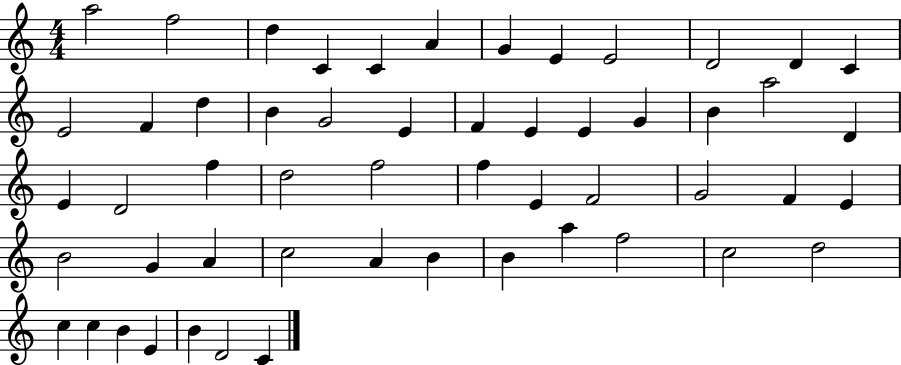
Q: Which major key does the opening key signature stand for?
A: C major